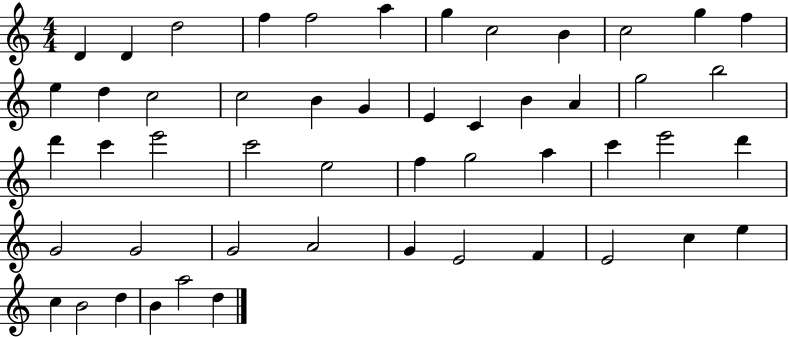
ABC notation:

X:1
T:
M:4/4
L:1/8
K:C
D2 D2 d4 | f2 f4 a2 | g2 c4 B2 | c4 g2 f2 |
e2 d2 c4 | c4 B2 G2 | E2 C2 B2 A2 | g4 b4 |
d'2 c'2 e'4 | c'4 e4 | f2 g4 a2 | c'2 e'4 d'2 |
G4 G4 | G4 A4 | G2 E4 F2 | E4 c2 e2 |
c2 B4 d2 | B2 a4 d2 |]